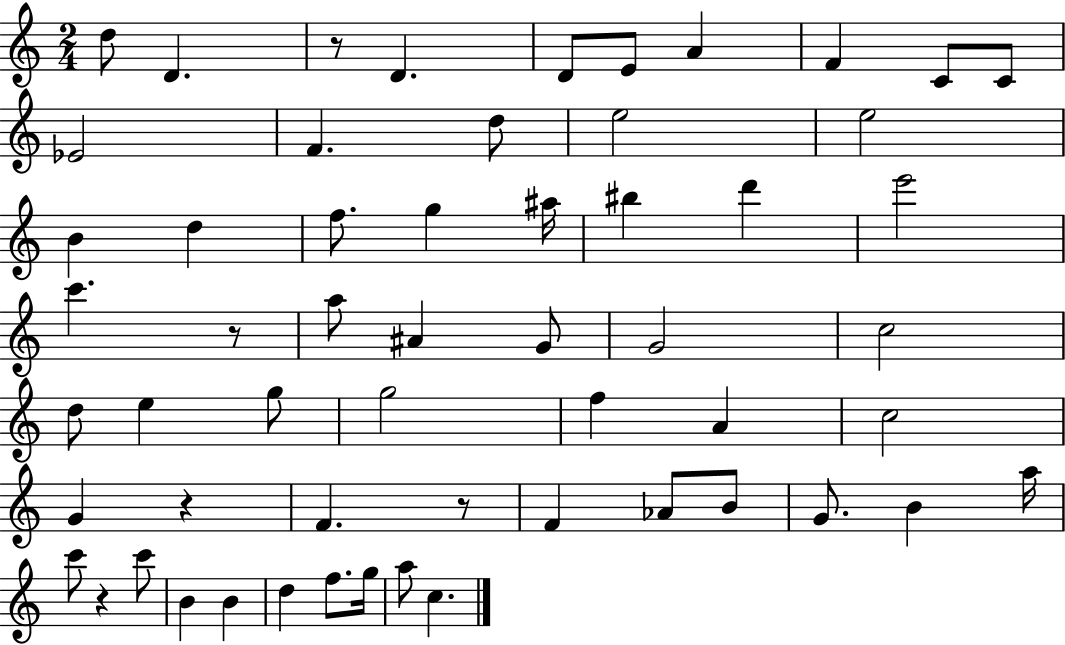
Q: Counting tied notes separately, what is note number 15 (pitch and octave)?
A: B4